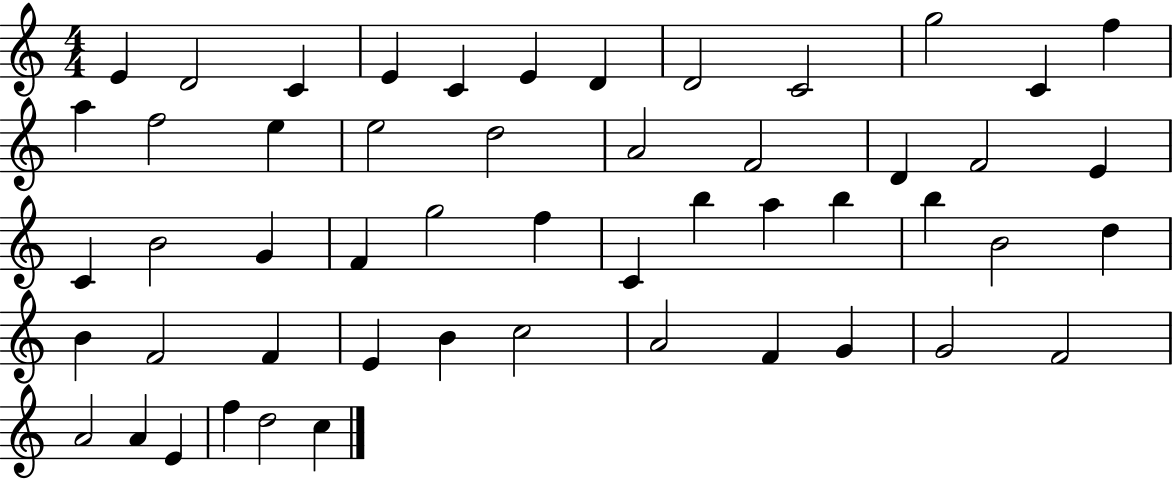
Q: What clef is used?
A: treble